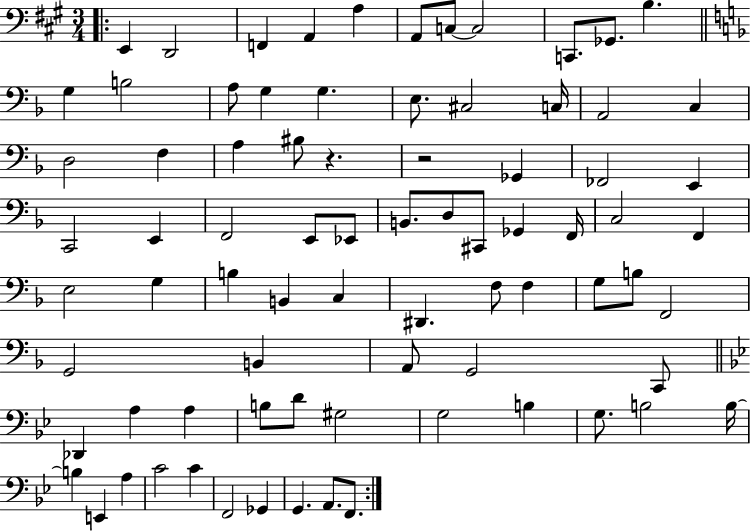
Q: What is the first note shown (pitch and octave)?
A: E2